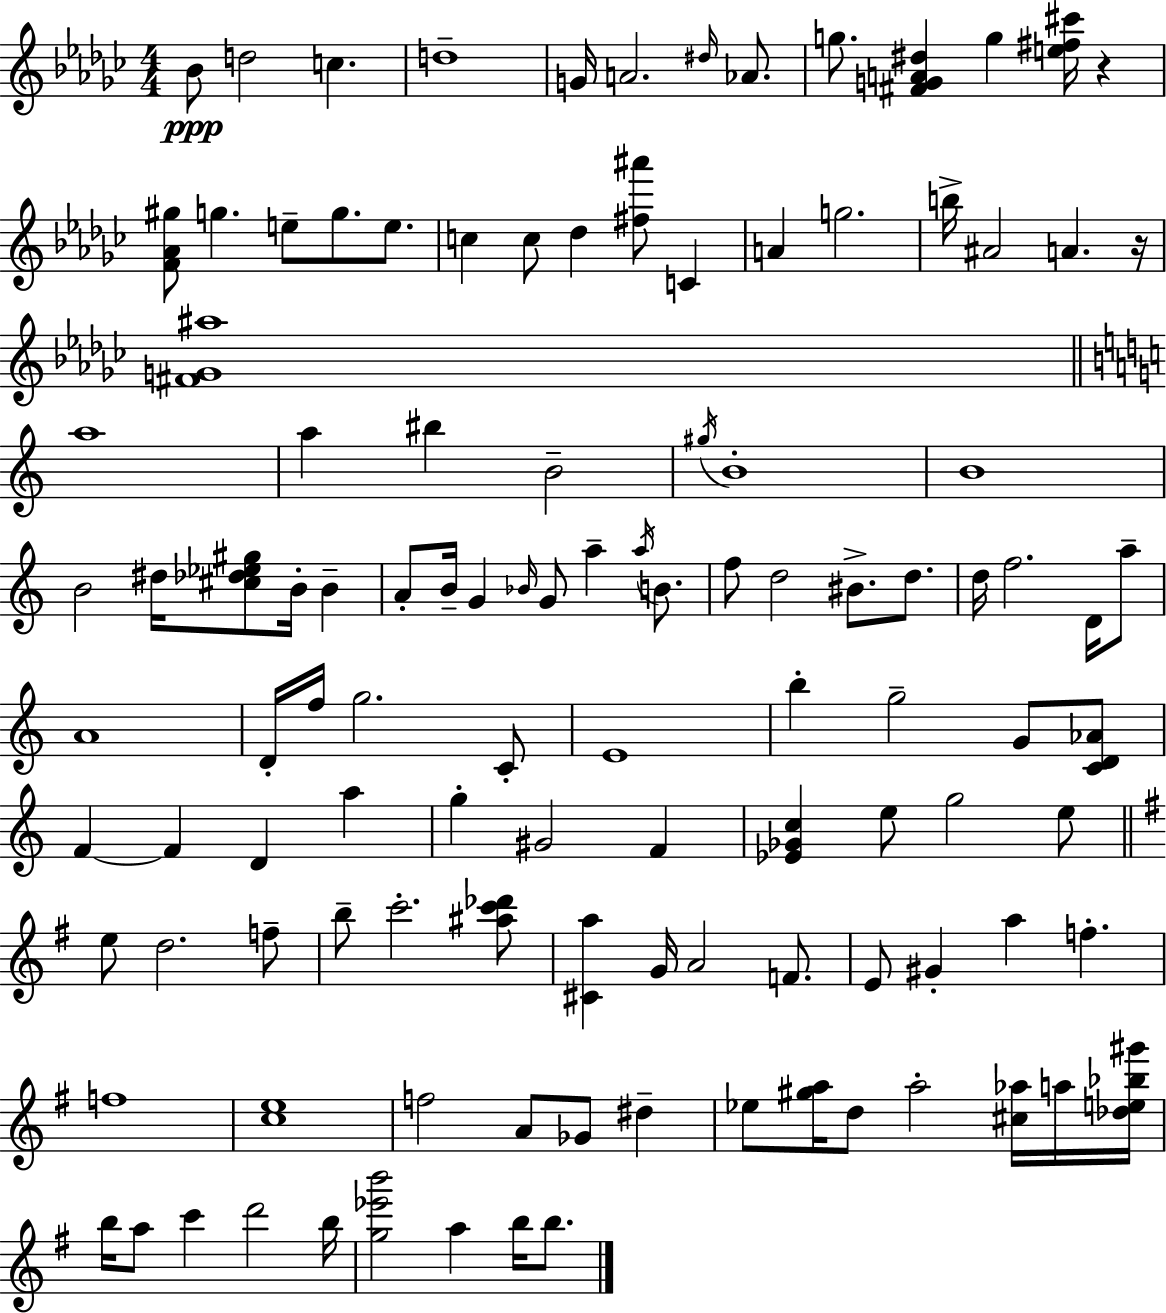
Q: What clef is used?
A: treble